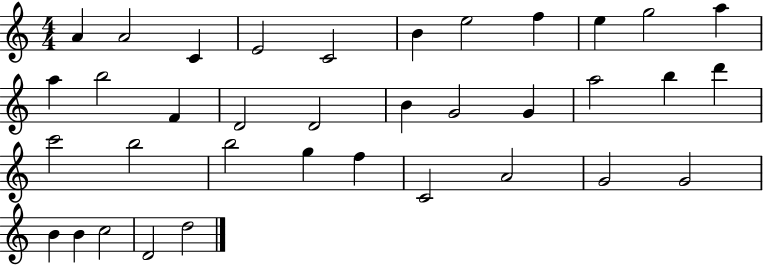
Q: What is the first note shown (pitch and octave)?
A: A4